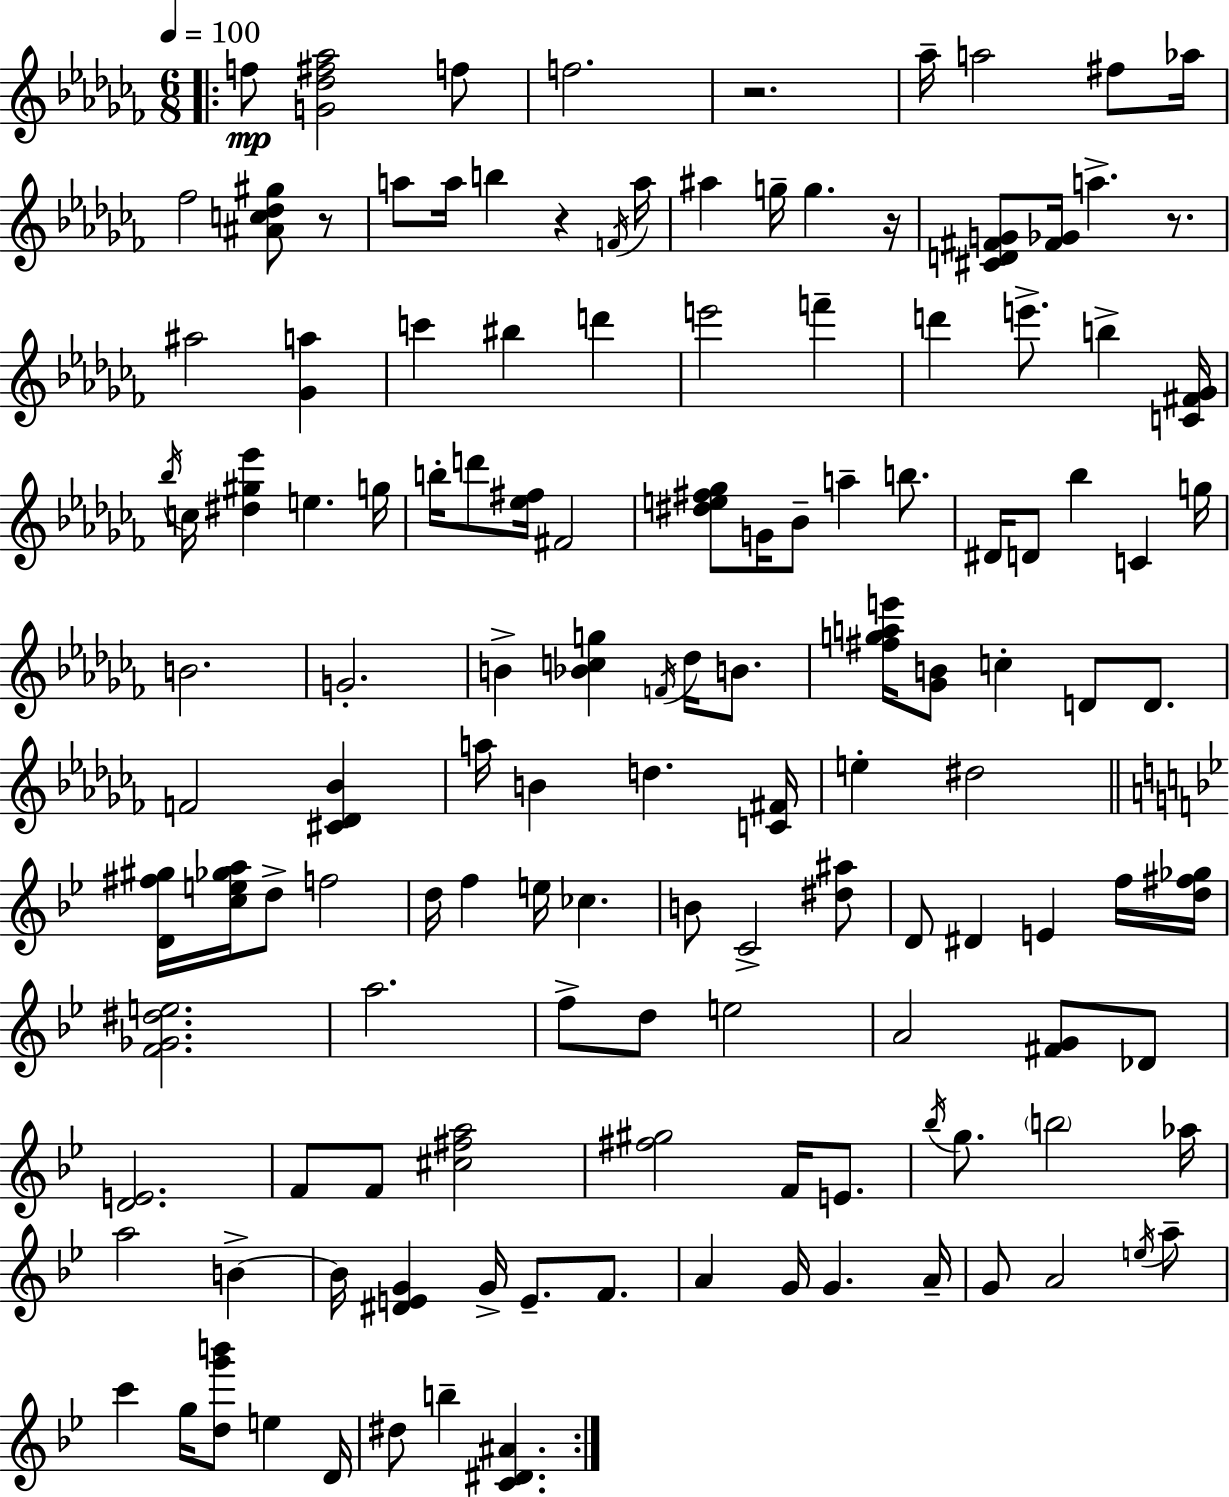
{
  \clef treble
  \numericTimeSignature
  \time 6/8
  \key aes \minor
  \tempo 4 = 100
  \repeat volta 2 { \bar ".|:" f''8\mp <g' des'' fis'' aes''>2 f''8 | f''2. | r2. | aes''16-- a''2 fis''8 aes''16 | \break fes''2 <ais' c'' des'' gis''>8 r8 | a''8 a''16 b''4 r4 \acciaccatura { f'16 } a''16 | ais''4 g''16-- g''4. r16 | <cis' d' fis' g'>8 <fis' ges'>16 a''4.-> r8. | \break ais''2 <ges' a''>4 | c'''4 bis''4 d'''4 | e'''2 f'''4-- | d'''4 e'''8.-> b''4-> <c' fis' ges'>16 | \break \acciaccatura { bes''16 } c''16 <dis'' gis'' ees'''>4 e''4. g''16 | b''16-. d'''8 <ees'' fis''>16 fis'2 | <dis'' e'' fis'' ges''>8 g'16 bes'8-- a''4-- b''8. | dis'16 d'8 bes''4 c'4 g''16 | \break b'2. | g'2.-. | b'4-> <bes' c'' g''>4 \acciaccatura { f'16 } des''16 b'8. | <fis'' g'' a'' e'''>16 <ges' b'>8 c''4-. d'8 d'8. | \break f'2 <cis' des' bes'>4 | a''16 b'4 d''4. <c' fis'>16 | e''4-. dis''2 | \bar "||" \break \key bes \major <d' fis'' gis''>16 <c'' e'' ges'' a''>16 d''8-> f''2 | d''16 f''4 e''16 ces''4. | b'8 c'2-> <dis'' ais''>8 | d'8 dis'4 e'4 f''16 <d'' fis'' ges''>16 | \break <f' ges' dis'' e''>2. | a''2. | f''8-> d''8 e''2 | a'2 <fis' g'>8 des'8 | \break <d' e'>2. | f'8 f'8 <cis'' fis'' a''>2 | <fis'' gis''>2 f'16 e'8. | \acciaccatura { bes''16 } g''8. \parenthesize b''2 aes''16 | \break a''2 b'4->~ | b'16 <dis' e' g'>4 g'16-> e'8.-- f'8. | a'4 g'16 g'4. a'16-- | g'8 a'2 \acciaccatura { e''16 } a''8-- | \break c'''4 g''16 <d'' g''' b'''>8 e''4 d'16 | dis''8 b''4-- <c' dis' ais'>4. | }
}